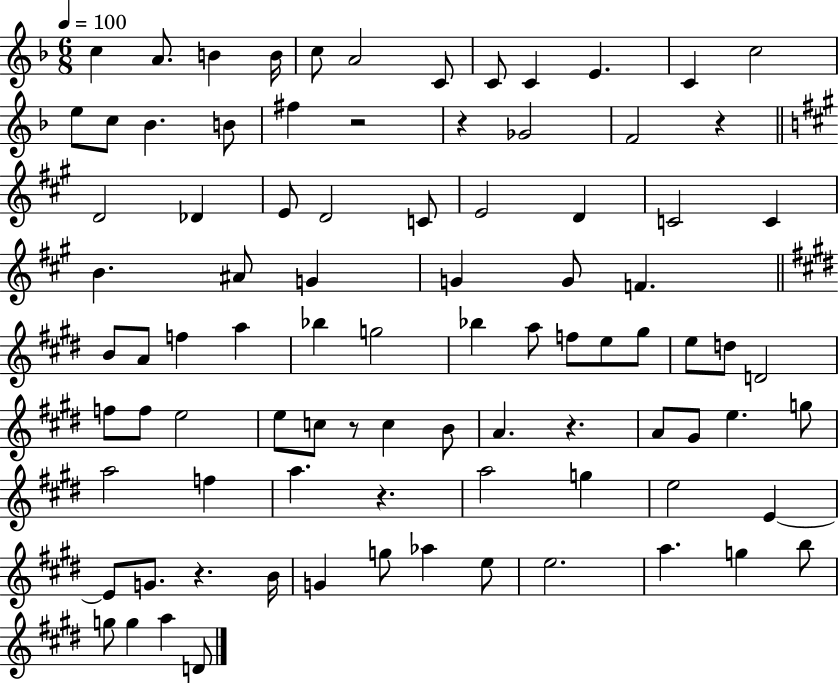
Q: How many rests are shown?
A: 7